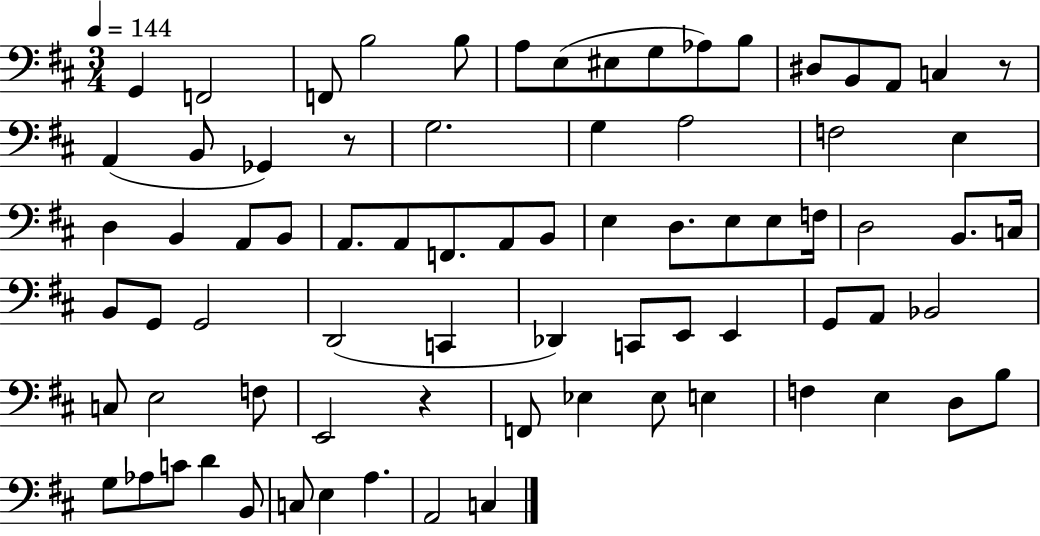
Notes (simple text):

G2/q F2/h F2/e B3/h B3/e A3/e E3/e E#3/e G3/e Ab3/e B3/e D#3/e B2/e A2/e C3/q R/e A2/q B2/e Gb2/q R/e G3/h. G3/q A3/h F3/h E3/q D3/q B2/q A2/e B2/e A2/e. A2/e F2/e. A2/e B2/e E3/q D3/e. E3/e E3/e F3/s D3/h B2/e. C3/s B2/e G2/e G2/h D2/h C2/q Db2/q C2/e E2/e E2/q G2/e A2/e Bb2/h C3/e E3/h F3/e E2/h R/q F2/e Eb3/q Eb3/e E3/q F3/q E3/q D3/e B3/e G3/e Ab3/e C4/e D4/q B2/e C3/e E3/q A3/q. A2/h C3/q